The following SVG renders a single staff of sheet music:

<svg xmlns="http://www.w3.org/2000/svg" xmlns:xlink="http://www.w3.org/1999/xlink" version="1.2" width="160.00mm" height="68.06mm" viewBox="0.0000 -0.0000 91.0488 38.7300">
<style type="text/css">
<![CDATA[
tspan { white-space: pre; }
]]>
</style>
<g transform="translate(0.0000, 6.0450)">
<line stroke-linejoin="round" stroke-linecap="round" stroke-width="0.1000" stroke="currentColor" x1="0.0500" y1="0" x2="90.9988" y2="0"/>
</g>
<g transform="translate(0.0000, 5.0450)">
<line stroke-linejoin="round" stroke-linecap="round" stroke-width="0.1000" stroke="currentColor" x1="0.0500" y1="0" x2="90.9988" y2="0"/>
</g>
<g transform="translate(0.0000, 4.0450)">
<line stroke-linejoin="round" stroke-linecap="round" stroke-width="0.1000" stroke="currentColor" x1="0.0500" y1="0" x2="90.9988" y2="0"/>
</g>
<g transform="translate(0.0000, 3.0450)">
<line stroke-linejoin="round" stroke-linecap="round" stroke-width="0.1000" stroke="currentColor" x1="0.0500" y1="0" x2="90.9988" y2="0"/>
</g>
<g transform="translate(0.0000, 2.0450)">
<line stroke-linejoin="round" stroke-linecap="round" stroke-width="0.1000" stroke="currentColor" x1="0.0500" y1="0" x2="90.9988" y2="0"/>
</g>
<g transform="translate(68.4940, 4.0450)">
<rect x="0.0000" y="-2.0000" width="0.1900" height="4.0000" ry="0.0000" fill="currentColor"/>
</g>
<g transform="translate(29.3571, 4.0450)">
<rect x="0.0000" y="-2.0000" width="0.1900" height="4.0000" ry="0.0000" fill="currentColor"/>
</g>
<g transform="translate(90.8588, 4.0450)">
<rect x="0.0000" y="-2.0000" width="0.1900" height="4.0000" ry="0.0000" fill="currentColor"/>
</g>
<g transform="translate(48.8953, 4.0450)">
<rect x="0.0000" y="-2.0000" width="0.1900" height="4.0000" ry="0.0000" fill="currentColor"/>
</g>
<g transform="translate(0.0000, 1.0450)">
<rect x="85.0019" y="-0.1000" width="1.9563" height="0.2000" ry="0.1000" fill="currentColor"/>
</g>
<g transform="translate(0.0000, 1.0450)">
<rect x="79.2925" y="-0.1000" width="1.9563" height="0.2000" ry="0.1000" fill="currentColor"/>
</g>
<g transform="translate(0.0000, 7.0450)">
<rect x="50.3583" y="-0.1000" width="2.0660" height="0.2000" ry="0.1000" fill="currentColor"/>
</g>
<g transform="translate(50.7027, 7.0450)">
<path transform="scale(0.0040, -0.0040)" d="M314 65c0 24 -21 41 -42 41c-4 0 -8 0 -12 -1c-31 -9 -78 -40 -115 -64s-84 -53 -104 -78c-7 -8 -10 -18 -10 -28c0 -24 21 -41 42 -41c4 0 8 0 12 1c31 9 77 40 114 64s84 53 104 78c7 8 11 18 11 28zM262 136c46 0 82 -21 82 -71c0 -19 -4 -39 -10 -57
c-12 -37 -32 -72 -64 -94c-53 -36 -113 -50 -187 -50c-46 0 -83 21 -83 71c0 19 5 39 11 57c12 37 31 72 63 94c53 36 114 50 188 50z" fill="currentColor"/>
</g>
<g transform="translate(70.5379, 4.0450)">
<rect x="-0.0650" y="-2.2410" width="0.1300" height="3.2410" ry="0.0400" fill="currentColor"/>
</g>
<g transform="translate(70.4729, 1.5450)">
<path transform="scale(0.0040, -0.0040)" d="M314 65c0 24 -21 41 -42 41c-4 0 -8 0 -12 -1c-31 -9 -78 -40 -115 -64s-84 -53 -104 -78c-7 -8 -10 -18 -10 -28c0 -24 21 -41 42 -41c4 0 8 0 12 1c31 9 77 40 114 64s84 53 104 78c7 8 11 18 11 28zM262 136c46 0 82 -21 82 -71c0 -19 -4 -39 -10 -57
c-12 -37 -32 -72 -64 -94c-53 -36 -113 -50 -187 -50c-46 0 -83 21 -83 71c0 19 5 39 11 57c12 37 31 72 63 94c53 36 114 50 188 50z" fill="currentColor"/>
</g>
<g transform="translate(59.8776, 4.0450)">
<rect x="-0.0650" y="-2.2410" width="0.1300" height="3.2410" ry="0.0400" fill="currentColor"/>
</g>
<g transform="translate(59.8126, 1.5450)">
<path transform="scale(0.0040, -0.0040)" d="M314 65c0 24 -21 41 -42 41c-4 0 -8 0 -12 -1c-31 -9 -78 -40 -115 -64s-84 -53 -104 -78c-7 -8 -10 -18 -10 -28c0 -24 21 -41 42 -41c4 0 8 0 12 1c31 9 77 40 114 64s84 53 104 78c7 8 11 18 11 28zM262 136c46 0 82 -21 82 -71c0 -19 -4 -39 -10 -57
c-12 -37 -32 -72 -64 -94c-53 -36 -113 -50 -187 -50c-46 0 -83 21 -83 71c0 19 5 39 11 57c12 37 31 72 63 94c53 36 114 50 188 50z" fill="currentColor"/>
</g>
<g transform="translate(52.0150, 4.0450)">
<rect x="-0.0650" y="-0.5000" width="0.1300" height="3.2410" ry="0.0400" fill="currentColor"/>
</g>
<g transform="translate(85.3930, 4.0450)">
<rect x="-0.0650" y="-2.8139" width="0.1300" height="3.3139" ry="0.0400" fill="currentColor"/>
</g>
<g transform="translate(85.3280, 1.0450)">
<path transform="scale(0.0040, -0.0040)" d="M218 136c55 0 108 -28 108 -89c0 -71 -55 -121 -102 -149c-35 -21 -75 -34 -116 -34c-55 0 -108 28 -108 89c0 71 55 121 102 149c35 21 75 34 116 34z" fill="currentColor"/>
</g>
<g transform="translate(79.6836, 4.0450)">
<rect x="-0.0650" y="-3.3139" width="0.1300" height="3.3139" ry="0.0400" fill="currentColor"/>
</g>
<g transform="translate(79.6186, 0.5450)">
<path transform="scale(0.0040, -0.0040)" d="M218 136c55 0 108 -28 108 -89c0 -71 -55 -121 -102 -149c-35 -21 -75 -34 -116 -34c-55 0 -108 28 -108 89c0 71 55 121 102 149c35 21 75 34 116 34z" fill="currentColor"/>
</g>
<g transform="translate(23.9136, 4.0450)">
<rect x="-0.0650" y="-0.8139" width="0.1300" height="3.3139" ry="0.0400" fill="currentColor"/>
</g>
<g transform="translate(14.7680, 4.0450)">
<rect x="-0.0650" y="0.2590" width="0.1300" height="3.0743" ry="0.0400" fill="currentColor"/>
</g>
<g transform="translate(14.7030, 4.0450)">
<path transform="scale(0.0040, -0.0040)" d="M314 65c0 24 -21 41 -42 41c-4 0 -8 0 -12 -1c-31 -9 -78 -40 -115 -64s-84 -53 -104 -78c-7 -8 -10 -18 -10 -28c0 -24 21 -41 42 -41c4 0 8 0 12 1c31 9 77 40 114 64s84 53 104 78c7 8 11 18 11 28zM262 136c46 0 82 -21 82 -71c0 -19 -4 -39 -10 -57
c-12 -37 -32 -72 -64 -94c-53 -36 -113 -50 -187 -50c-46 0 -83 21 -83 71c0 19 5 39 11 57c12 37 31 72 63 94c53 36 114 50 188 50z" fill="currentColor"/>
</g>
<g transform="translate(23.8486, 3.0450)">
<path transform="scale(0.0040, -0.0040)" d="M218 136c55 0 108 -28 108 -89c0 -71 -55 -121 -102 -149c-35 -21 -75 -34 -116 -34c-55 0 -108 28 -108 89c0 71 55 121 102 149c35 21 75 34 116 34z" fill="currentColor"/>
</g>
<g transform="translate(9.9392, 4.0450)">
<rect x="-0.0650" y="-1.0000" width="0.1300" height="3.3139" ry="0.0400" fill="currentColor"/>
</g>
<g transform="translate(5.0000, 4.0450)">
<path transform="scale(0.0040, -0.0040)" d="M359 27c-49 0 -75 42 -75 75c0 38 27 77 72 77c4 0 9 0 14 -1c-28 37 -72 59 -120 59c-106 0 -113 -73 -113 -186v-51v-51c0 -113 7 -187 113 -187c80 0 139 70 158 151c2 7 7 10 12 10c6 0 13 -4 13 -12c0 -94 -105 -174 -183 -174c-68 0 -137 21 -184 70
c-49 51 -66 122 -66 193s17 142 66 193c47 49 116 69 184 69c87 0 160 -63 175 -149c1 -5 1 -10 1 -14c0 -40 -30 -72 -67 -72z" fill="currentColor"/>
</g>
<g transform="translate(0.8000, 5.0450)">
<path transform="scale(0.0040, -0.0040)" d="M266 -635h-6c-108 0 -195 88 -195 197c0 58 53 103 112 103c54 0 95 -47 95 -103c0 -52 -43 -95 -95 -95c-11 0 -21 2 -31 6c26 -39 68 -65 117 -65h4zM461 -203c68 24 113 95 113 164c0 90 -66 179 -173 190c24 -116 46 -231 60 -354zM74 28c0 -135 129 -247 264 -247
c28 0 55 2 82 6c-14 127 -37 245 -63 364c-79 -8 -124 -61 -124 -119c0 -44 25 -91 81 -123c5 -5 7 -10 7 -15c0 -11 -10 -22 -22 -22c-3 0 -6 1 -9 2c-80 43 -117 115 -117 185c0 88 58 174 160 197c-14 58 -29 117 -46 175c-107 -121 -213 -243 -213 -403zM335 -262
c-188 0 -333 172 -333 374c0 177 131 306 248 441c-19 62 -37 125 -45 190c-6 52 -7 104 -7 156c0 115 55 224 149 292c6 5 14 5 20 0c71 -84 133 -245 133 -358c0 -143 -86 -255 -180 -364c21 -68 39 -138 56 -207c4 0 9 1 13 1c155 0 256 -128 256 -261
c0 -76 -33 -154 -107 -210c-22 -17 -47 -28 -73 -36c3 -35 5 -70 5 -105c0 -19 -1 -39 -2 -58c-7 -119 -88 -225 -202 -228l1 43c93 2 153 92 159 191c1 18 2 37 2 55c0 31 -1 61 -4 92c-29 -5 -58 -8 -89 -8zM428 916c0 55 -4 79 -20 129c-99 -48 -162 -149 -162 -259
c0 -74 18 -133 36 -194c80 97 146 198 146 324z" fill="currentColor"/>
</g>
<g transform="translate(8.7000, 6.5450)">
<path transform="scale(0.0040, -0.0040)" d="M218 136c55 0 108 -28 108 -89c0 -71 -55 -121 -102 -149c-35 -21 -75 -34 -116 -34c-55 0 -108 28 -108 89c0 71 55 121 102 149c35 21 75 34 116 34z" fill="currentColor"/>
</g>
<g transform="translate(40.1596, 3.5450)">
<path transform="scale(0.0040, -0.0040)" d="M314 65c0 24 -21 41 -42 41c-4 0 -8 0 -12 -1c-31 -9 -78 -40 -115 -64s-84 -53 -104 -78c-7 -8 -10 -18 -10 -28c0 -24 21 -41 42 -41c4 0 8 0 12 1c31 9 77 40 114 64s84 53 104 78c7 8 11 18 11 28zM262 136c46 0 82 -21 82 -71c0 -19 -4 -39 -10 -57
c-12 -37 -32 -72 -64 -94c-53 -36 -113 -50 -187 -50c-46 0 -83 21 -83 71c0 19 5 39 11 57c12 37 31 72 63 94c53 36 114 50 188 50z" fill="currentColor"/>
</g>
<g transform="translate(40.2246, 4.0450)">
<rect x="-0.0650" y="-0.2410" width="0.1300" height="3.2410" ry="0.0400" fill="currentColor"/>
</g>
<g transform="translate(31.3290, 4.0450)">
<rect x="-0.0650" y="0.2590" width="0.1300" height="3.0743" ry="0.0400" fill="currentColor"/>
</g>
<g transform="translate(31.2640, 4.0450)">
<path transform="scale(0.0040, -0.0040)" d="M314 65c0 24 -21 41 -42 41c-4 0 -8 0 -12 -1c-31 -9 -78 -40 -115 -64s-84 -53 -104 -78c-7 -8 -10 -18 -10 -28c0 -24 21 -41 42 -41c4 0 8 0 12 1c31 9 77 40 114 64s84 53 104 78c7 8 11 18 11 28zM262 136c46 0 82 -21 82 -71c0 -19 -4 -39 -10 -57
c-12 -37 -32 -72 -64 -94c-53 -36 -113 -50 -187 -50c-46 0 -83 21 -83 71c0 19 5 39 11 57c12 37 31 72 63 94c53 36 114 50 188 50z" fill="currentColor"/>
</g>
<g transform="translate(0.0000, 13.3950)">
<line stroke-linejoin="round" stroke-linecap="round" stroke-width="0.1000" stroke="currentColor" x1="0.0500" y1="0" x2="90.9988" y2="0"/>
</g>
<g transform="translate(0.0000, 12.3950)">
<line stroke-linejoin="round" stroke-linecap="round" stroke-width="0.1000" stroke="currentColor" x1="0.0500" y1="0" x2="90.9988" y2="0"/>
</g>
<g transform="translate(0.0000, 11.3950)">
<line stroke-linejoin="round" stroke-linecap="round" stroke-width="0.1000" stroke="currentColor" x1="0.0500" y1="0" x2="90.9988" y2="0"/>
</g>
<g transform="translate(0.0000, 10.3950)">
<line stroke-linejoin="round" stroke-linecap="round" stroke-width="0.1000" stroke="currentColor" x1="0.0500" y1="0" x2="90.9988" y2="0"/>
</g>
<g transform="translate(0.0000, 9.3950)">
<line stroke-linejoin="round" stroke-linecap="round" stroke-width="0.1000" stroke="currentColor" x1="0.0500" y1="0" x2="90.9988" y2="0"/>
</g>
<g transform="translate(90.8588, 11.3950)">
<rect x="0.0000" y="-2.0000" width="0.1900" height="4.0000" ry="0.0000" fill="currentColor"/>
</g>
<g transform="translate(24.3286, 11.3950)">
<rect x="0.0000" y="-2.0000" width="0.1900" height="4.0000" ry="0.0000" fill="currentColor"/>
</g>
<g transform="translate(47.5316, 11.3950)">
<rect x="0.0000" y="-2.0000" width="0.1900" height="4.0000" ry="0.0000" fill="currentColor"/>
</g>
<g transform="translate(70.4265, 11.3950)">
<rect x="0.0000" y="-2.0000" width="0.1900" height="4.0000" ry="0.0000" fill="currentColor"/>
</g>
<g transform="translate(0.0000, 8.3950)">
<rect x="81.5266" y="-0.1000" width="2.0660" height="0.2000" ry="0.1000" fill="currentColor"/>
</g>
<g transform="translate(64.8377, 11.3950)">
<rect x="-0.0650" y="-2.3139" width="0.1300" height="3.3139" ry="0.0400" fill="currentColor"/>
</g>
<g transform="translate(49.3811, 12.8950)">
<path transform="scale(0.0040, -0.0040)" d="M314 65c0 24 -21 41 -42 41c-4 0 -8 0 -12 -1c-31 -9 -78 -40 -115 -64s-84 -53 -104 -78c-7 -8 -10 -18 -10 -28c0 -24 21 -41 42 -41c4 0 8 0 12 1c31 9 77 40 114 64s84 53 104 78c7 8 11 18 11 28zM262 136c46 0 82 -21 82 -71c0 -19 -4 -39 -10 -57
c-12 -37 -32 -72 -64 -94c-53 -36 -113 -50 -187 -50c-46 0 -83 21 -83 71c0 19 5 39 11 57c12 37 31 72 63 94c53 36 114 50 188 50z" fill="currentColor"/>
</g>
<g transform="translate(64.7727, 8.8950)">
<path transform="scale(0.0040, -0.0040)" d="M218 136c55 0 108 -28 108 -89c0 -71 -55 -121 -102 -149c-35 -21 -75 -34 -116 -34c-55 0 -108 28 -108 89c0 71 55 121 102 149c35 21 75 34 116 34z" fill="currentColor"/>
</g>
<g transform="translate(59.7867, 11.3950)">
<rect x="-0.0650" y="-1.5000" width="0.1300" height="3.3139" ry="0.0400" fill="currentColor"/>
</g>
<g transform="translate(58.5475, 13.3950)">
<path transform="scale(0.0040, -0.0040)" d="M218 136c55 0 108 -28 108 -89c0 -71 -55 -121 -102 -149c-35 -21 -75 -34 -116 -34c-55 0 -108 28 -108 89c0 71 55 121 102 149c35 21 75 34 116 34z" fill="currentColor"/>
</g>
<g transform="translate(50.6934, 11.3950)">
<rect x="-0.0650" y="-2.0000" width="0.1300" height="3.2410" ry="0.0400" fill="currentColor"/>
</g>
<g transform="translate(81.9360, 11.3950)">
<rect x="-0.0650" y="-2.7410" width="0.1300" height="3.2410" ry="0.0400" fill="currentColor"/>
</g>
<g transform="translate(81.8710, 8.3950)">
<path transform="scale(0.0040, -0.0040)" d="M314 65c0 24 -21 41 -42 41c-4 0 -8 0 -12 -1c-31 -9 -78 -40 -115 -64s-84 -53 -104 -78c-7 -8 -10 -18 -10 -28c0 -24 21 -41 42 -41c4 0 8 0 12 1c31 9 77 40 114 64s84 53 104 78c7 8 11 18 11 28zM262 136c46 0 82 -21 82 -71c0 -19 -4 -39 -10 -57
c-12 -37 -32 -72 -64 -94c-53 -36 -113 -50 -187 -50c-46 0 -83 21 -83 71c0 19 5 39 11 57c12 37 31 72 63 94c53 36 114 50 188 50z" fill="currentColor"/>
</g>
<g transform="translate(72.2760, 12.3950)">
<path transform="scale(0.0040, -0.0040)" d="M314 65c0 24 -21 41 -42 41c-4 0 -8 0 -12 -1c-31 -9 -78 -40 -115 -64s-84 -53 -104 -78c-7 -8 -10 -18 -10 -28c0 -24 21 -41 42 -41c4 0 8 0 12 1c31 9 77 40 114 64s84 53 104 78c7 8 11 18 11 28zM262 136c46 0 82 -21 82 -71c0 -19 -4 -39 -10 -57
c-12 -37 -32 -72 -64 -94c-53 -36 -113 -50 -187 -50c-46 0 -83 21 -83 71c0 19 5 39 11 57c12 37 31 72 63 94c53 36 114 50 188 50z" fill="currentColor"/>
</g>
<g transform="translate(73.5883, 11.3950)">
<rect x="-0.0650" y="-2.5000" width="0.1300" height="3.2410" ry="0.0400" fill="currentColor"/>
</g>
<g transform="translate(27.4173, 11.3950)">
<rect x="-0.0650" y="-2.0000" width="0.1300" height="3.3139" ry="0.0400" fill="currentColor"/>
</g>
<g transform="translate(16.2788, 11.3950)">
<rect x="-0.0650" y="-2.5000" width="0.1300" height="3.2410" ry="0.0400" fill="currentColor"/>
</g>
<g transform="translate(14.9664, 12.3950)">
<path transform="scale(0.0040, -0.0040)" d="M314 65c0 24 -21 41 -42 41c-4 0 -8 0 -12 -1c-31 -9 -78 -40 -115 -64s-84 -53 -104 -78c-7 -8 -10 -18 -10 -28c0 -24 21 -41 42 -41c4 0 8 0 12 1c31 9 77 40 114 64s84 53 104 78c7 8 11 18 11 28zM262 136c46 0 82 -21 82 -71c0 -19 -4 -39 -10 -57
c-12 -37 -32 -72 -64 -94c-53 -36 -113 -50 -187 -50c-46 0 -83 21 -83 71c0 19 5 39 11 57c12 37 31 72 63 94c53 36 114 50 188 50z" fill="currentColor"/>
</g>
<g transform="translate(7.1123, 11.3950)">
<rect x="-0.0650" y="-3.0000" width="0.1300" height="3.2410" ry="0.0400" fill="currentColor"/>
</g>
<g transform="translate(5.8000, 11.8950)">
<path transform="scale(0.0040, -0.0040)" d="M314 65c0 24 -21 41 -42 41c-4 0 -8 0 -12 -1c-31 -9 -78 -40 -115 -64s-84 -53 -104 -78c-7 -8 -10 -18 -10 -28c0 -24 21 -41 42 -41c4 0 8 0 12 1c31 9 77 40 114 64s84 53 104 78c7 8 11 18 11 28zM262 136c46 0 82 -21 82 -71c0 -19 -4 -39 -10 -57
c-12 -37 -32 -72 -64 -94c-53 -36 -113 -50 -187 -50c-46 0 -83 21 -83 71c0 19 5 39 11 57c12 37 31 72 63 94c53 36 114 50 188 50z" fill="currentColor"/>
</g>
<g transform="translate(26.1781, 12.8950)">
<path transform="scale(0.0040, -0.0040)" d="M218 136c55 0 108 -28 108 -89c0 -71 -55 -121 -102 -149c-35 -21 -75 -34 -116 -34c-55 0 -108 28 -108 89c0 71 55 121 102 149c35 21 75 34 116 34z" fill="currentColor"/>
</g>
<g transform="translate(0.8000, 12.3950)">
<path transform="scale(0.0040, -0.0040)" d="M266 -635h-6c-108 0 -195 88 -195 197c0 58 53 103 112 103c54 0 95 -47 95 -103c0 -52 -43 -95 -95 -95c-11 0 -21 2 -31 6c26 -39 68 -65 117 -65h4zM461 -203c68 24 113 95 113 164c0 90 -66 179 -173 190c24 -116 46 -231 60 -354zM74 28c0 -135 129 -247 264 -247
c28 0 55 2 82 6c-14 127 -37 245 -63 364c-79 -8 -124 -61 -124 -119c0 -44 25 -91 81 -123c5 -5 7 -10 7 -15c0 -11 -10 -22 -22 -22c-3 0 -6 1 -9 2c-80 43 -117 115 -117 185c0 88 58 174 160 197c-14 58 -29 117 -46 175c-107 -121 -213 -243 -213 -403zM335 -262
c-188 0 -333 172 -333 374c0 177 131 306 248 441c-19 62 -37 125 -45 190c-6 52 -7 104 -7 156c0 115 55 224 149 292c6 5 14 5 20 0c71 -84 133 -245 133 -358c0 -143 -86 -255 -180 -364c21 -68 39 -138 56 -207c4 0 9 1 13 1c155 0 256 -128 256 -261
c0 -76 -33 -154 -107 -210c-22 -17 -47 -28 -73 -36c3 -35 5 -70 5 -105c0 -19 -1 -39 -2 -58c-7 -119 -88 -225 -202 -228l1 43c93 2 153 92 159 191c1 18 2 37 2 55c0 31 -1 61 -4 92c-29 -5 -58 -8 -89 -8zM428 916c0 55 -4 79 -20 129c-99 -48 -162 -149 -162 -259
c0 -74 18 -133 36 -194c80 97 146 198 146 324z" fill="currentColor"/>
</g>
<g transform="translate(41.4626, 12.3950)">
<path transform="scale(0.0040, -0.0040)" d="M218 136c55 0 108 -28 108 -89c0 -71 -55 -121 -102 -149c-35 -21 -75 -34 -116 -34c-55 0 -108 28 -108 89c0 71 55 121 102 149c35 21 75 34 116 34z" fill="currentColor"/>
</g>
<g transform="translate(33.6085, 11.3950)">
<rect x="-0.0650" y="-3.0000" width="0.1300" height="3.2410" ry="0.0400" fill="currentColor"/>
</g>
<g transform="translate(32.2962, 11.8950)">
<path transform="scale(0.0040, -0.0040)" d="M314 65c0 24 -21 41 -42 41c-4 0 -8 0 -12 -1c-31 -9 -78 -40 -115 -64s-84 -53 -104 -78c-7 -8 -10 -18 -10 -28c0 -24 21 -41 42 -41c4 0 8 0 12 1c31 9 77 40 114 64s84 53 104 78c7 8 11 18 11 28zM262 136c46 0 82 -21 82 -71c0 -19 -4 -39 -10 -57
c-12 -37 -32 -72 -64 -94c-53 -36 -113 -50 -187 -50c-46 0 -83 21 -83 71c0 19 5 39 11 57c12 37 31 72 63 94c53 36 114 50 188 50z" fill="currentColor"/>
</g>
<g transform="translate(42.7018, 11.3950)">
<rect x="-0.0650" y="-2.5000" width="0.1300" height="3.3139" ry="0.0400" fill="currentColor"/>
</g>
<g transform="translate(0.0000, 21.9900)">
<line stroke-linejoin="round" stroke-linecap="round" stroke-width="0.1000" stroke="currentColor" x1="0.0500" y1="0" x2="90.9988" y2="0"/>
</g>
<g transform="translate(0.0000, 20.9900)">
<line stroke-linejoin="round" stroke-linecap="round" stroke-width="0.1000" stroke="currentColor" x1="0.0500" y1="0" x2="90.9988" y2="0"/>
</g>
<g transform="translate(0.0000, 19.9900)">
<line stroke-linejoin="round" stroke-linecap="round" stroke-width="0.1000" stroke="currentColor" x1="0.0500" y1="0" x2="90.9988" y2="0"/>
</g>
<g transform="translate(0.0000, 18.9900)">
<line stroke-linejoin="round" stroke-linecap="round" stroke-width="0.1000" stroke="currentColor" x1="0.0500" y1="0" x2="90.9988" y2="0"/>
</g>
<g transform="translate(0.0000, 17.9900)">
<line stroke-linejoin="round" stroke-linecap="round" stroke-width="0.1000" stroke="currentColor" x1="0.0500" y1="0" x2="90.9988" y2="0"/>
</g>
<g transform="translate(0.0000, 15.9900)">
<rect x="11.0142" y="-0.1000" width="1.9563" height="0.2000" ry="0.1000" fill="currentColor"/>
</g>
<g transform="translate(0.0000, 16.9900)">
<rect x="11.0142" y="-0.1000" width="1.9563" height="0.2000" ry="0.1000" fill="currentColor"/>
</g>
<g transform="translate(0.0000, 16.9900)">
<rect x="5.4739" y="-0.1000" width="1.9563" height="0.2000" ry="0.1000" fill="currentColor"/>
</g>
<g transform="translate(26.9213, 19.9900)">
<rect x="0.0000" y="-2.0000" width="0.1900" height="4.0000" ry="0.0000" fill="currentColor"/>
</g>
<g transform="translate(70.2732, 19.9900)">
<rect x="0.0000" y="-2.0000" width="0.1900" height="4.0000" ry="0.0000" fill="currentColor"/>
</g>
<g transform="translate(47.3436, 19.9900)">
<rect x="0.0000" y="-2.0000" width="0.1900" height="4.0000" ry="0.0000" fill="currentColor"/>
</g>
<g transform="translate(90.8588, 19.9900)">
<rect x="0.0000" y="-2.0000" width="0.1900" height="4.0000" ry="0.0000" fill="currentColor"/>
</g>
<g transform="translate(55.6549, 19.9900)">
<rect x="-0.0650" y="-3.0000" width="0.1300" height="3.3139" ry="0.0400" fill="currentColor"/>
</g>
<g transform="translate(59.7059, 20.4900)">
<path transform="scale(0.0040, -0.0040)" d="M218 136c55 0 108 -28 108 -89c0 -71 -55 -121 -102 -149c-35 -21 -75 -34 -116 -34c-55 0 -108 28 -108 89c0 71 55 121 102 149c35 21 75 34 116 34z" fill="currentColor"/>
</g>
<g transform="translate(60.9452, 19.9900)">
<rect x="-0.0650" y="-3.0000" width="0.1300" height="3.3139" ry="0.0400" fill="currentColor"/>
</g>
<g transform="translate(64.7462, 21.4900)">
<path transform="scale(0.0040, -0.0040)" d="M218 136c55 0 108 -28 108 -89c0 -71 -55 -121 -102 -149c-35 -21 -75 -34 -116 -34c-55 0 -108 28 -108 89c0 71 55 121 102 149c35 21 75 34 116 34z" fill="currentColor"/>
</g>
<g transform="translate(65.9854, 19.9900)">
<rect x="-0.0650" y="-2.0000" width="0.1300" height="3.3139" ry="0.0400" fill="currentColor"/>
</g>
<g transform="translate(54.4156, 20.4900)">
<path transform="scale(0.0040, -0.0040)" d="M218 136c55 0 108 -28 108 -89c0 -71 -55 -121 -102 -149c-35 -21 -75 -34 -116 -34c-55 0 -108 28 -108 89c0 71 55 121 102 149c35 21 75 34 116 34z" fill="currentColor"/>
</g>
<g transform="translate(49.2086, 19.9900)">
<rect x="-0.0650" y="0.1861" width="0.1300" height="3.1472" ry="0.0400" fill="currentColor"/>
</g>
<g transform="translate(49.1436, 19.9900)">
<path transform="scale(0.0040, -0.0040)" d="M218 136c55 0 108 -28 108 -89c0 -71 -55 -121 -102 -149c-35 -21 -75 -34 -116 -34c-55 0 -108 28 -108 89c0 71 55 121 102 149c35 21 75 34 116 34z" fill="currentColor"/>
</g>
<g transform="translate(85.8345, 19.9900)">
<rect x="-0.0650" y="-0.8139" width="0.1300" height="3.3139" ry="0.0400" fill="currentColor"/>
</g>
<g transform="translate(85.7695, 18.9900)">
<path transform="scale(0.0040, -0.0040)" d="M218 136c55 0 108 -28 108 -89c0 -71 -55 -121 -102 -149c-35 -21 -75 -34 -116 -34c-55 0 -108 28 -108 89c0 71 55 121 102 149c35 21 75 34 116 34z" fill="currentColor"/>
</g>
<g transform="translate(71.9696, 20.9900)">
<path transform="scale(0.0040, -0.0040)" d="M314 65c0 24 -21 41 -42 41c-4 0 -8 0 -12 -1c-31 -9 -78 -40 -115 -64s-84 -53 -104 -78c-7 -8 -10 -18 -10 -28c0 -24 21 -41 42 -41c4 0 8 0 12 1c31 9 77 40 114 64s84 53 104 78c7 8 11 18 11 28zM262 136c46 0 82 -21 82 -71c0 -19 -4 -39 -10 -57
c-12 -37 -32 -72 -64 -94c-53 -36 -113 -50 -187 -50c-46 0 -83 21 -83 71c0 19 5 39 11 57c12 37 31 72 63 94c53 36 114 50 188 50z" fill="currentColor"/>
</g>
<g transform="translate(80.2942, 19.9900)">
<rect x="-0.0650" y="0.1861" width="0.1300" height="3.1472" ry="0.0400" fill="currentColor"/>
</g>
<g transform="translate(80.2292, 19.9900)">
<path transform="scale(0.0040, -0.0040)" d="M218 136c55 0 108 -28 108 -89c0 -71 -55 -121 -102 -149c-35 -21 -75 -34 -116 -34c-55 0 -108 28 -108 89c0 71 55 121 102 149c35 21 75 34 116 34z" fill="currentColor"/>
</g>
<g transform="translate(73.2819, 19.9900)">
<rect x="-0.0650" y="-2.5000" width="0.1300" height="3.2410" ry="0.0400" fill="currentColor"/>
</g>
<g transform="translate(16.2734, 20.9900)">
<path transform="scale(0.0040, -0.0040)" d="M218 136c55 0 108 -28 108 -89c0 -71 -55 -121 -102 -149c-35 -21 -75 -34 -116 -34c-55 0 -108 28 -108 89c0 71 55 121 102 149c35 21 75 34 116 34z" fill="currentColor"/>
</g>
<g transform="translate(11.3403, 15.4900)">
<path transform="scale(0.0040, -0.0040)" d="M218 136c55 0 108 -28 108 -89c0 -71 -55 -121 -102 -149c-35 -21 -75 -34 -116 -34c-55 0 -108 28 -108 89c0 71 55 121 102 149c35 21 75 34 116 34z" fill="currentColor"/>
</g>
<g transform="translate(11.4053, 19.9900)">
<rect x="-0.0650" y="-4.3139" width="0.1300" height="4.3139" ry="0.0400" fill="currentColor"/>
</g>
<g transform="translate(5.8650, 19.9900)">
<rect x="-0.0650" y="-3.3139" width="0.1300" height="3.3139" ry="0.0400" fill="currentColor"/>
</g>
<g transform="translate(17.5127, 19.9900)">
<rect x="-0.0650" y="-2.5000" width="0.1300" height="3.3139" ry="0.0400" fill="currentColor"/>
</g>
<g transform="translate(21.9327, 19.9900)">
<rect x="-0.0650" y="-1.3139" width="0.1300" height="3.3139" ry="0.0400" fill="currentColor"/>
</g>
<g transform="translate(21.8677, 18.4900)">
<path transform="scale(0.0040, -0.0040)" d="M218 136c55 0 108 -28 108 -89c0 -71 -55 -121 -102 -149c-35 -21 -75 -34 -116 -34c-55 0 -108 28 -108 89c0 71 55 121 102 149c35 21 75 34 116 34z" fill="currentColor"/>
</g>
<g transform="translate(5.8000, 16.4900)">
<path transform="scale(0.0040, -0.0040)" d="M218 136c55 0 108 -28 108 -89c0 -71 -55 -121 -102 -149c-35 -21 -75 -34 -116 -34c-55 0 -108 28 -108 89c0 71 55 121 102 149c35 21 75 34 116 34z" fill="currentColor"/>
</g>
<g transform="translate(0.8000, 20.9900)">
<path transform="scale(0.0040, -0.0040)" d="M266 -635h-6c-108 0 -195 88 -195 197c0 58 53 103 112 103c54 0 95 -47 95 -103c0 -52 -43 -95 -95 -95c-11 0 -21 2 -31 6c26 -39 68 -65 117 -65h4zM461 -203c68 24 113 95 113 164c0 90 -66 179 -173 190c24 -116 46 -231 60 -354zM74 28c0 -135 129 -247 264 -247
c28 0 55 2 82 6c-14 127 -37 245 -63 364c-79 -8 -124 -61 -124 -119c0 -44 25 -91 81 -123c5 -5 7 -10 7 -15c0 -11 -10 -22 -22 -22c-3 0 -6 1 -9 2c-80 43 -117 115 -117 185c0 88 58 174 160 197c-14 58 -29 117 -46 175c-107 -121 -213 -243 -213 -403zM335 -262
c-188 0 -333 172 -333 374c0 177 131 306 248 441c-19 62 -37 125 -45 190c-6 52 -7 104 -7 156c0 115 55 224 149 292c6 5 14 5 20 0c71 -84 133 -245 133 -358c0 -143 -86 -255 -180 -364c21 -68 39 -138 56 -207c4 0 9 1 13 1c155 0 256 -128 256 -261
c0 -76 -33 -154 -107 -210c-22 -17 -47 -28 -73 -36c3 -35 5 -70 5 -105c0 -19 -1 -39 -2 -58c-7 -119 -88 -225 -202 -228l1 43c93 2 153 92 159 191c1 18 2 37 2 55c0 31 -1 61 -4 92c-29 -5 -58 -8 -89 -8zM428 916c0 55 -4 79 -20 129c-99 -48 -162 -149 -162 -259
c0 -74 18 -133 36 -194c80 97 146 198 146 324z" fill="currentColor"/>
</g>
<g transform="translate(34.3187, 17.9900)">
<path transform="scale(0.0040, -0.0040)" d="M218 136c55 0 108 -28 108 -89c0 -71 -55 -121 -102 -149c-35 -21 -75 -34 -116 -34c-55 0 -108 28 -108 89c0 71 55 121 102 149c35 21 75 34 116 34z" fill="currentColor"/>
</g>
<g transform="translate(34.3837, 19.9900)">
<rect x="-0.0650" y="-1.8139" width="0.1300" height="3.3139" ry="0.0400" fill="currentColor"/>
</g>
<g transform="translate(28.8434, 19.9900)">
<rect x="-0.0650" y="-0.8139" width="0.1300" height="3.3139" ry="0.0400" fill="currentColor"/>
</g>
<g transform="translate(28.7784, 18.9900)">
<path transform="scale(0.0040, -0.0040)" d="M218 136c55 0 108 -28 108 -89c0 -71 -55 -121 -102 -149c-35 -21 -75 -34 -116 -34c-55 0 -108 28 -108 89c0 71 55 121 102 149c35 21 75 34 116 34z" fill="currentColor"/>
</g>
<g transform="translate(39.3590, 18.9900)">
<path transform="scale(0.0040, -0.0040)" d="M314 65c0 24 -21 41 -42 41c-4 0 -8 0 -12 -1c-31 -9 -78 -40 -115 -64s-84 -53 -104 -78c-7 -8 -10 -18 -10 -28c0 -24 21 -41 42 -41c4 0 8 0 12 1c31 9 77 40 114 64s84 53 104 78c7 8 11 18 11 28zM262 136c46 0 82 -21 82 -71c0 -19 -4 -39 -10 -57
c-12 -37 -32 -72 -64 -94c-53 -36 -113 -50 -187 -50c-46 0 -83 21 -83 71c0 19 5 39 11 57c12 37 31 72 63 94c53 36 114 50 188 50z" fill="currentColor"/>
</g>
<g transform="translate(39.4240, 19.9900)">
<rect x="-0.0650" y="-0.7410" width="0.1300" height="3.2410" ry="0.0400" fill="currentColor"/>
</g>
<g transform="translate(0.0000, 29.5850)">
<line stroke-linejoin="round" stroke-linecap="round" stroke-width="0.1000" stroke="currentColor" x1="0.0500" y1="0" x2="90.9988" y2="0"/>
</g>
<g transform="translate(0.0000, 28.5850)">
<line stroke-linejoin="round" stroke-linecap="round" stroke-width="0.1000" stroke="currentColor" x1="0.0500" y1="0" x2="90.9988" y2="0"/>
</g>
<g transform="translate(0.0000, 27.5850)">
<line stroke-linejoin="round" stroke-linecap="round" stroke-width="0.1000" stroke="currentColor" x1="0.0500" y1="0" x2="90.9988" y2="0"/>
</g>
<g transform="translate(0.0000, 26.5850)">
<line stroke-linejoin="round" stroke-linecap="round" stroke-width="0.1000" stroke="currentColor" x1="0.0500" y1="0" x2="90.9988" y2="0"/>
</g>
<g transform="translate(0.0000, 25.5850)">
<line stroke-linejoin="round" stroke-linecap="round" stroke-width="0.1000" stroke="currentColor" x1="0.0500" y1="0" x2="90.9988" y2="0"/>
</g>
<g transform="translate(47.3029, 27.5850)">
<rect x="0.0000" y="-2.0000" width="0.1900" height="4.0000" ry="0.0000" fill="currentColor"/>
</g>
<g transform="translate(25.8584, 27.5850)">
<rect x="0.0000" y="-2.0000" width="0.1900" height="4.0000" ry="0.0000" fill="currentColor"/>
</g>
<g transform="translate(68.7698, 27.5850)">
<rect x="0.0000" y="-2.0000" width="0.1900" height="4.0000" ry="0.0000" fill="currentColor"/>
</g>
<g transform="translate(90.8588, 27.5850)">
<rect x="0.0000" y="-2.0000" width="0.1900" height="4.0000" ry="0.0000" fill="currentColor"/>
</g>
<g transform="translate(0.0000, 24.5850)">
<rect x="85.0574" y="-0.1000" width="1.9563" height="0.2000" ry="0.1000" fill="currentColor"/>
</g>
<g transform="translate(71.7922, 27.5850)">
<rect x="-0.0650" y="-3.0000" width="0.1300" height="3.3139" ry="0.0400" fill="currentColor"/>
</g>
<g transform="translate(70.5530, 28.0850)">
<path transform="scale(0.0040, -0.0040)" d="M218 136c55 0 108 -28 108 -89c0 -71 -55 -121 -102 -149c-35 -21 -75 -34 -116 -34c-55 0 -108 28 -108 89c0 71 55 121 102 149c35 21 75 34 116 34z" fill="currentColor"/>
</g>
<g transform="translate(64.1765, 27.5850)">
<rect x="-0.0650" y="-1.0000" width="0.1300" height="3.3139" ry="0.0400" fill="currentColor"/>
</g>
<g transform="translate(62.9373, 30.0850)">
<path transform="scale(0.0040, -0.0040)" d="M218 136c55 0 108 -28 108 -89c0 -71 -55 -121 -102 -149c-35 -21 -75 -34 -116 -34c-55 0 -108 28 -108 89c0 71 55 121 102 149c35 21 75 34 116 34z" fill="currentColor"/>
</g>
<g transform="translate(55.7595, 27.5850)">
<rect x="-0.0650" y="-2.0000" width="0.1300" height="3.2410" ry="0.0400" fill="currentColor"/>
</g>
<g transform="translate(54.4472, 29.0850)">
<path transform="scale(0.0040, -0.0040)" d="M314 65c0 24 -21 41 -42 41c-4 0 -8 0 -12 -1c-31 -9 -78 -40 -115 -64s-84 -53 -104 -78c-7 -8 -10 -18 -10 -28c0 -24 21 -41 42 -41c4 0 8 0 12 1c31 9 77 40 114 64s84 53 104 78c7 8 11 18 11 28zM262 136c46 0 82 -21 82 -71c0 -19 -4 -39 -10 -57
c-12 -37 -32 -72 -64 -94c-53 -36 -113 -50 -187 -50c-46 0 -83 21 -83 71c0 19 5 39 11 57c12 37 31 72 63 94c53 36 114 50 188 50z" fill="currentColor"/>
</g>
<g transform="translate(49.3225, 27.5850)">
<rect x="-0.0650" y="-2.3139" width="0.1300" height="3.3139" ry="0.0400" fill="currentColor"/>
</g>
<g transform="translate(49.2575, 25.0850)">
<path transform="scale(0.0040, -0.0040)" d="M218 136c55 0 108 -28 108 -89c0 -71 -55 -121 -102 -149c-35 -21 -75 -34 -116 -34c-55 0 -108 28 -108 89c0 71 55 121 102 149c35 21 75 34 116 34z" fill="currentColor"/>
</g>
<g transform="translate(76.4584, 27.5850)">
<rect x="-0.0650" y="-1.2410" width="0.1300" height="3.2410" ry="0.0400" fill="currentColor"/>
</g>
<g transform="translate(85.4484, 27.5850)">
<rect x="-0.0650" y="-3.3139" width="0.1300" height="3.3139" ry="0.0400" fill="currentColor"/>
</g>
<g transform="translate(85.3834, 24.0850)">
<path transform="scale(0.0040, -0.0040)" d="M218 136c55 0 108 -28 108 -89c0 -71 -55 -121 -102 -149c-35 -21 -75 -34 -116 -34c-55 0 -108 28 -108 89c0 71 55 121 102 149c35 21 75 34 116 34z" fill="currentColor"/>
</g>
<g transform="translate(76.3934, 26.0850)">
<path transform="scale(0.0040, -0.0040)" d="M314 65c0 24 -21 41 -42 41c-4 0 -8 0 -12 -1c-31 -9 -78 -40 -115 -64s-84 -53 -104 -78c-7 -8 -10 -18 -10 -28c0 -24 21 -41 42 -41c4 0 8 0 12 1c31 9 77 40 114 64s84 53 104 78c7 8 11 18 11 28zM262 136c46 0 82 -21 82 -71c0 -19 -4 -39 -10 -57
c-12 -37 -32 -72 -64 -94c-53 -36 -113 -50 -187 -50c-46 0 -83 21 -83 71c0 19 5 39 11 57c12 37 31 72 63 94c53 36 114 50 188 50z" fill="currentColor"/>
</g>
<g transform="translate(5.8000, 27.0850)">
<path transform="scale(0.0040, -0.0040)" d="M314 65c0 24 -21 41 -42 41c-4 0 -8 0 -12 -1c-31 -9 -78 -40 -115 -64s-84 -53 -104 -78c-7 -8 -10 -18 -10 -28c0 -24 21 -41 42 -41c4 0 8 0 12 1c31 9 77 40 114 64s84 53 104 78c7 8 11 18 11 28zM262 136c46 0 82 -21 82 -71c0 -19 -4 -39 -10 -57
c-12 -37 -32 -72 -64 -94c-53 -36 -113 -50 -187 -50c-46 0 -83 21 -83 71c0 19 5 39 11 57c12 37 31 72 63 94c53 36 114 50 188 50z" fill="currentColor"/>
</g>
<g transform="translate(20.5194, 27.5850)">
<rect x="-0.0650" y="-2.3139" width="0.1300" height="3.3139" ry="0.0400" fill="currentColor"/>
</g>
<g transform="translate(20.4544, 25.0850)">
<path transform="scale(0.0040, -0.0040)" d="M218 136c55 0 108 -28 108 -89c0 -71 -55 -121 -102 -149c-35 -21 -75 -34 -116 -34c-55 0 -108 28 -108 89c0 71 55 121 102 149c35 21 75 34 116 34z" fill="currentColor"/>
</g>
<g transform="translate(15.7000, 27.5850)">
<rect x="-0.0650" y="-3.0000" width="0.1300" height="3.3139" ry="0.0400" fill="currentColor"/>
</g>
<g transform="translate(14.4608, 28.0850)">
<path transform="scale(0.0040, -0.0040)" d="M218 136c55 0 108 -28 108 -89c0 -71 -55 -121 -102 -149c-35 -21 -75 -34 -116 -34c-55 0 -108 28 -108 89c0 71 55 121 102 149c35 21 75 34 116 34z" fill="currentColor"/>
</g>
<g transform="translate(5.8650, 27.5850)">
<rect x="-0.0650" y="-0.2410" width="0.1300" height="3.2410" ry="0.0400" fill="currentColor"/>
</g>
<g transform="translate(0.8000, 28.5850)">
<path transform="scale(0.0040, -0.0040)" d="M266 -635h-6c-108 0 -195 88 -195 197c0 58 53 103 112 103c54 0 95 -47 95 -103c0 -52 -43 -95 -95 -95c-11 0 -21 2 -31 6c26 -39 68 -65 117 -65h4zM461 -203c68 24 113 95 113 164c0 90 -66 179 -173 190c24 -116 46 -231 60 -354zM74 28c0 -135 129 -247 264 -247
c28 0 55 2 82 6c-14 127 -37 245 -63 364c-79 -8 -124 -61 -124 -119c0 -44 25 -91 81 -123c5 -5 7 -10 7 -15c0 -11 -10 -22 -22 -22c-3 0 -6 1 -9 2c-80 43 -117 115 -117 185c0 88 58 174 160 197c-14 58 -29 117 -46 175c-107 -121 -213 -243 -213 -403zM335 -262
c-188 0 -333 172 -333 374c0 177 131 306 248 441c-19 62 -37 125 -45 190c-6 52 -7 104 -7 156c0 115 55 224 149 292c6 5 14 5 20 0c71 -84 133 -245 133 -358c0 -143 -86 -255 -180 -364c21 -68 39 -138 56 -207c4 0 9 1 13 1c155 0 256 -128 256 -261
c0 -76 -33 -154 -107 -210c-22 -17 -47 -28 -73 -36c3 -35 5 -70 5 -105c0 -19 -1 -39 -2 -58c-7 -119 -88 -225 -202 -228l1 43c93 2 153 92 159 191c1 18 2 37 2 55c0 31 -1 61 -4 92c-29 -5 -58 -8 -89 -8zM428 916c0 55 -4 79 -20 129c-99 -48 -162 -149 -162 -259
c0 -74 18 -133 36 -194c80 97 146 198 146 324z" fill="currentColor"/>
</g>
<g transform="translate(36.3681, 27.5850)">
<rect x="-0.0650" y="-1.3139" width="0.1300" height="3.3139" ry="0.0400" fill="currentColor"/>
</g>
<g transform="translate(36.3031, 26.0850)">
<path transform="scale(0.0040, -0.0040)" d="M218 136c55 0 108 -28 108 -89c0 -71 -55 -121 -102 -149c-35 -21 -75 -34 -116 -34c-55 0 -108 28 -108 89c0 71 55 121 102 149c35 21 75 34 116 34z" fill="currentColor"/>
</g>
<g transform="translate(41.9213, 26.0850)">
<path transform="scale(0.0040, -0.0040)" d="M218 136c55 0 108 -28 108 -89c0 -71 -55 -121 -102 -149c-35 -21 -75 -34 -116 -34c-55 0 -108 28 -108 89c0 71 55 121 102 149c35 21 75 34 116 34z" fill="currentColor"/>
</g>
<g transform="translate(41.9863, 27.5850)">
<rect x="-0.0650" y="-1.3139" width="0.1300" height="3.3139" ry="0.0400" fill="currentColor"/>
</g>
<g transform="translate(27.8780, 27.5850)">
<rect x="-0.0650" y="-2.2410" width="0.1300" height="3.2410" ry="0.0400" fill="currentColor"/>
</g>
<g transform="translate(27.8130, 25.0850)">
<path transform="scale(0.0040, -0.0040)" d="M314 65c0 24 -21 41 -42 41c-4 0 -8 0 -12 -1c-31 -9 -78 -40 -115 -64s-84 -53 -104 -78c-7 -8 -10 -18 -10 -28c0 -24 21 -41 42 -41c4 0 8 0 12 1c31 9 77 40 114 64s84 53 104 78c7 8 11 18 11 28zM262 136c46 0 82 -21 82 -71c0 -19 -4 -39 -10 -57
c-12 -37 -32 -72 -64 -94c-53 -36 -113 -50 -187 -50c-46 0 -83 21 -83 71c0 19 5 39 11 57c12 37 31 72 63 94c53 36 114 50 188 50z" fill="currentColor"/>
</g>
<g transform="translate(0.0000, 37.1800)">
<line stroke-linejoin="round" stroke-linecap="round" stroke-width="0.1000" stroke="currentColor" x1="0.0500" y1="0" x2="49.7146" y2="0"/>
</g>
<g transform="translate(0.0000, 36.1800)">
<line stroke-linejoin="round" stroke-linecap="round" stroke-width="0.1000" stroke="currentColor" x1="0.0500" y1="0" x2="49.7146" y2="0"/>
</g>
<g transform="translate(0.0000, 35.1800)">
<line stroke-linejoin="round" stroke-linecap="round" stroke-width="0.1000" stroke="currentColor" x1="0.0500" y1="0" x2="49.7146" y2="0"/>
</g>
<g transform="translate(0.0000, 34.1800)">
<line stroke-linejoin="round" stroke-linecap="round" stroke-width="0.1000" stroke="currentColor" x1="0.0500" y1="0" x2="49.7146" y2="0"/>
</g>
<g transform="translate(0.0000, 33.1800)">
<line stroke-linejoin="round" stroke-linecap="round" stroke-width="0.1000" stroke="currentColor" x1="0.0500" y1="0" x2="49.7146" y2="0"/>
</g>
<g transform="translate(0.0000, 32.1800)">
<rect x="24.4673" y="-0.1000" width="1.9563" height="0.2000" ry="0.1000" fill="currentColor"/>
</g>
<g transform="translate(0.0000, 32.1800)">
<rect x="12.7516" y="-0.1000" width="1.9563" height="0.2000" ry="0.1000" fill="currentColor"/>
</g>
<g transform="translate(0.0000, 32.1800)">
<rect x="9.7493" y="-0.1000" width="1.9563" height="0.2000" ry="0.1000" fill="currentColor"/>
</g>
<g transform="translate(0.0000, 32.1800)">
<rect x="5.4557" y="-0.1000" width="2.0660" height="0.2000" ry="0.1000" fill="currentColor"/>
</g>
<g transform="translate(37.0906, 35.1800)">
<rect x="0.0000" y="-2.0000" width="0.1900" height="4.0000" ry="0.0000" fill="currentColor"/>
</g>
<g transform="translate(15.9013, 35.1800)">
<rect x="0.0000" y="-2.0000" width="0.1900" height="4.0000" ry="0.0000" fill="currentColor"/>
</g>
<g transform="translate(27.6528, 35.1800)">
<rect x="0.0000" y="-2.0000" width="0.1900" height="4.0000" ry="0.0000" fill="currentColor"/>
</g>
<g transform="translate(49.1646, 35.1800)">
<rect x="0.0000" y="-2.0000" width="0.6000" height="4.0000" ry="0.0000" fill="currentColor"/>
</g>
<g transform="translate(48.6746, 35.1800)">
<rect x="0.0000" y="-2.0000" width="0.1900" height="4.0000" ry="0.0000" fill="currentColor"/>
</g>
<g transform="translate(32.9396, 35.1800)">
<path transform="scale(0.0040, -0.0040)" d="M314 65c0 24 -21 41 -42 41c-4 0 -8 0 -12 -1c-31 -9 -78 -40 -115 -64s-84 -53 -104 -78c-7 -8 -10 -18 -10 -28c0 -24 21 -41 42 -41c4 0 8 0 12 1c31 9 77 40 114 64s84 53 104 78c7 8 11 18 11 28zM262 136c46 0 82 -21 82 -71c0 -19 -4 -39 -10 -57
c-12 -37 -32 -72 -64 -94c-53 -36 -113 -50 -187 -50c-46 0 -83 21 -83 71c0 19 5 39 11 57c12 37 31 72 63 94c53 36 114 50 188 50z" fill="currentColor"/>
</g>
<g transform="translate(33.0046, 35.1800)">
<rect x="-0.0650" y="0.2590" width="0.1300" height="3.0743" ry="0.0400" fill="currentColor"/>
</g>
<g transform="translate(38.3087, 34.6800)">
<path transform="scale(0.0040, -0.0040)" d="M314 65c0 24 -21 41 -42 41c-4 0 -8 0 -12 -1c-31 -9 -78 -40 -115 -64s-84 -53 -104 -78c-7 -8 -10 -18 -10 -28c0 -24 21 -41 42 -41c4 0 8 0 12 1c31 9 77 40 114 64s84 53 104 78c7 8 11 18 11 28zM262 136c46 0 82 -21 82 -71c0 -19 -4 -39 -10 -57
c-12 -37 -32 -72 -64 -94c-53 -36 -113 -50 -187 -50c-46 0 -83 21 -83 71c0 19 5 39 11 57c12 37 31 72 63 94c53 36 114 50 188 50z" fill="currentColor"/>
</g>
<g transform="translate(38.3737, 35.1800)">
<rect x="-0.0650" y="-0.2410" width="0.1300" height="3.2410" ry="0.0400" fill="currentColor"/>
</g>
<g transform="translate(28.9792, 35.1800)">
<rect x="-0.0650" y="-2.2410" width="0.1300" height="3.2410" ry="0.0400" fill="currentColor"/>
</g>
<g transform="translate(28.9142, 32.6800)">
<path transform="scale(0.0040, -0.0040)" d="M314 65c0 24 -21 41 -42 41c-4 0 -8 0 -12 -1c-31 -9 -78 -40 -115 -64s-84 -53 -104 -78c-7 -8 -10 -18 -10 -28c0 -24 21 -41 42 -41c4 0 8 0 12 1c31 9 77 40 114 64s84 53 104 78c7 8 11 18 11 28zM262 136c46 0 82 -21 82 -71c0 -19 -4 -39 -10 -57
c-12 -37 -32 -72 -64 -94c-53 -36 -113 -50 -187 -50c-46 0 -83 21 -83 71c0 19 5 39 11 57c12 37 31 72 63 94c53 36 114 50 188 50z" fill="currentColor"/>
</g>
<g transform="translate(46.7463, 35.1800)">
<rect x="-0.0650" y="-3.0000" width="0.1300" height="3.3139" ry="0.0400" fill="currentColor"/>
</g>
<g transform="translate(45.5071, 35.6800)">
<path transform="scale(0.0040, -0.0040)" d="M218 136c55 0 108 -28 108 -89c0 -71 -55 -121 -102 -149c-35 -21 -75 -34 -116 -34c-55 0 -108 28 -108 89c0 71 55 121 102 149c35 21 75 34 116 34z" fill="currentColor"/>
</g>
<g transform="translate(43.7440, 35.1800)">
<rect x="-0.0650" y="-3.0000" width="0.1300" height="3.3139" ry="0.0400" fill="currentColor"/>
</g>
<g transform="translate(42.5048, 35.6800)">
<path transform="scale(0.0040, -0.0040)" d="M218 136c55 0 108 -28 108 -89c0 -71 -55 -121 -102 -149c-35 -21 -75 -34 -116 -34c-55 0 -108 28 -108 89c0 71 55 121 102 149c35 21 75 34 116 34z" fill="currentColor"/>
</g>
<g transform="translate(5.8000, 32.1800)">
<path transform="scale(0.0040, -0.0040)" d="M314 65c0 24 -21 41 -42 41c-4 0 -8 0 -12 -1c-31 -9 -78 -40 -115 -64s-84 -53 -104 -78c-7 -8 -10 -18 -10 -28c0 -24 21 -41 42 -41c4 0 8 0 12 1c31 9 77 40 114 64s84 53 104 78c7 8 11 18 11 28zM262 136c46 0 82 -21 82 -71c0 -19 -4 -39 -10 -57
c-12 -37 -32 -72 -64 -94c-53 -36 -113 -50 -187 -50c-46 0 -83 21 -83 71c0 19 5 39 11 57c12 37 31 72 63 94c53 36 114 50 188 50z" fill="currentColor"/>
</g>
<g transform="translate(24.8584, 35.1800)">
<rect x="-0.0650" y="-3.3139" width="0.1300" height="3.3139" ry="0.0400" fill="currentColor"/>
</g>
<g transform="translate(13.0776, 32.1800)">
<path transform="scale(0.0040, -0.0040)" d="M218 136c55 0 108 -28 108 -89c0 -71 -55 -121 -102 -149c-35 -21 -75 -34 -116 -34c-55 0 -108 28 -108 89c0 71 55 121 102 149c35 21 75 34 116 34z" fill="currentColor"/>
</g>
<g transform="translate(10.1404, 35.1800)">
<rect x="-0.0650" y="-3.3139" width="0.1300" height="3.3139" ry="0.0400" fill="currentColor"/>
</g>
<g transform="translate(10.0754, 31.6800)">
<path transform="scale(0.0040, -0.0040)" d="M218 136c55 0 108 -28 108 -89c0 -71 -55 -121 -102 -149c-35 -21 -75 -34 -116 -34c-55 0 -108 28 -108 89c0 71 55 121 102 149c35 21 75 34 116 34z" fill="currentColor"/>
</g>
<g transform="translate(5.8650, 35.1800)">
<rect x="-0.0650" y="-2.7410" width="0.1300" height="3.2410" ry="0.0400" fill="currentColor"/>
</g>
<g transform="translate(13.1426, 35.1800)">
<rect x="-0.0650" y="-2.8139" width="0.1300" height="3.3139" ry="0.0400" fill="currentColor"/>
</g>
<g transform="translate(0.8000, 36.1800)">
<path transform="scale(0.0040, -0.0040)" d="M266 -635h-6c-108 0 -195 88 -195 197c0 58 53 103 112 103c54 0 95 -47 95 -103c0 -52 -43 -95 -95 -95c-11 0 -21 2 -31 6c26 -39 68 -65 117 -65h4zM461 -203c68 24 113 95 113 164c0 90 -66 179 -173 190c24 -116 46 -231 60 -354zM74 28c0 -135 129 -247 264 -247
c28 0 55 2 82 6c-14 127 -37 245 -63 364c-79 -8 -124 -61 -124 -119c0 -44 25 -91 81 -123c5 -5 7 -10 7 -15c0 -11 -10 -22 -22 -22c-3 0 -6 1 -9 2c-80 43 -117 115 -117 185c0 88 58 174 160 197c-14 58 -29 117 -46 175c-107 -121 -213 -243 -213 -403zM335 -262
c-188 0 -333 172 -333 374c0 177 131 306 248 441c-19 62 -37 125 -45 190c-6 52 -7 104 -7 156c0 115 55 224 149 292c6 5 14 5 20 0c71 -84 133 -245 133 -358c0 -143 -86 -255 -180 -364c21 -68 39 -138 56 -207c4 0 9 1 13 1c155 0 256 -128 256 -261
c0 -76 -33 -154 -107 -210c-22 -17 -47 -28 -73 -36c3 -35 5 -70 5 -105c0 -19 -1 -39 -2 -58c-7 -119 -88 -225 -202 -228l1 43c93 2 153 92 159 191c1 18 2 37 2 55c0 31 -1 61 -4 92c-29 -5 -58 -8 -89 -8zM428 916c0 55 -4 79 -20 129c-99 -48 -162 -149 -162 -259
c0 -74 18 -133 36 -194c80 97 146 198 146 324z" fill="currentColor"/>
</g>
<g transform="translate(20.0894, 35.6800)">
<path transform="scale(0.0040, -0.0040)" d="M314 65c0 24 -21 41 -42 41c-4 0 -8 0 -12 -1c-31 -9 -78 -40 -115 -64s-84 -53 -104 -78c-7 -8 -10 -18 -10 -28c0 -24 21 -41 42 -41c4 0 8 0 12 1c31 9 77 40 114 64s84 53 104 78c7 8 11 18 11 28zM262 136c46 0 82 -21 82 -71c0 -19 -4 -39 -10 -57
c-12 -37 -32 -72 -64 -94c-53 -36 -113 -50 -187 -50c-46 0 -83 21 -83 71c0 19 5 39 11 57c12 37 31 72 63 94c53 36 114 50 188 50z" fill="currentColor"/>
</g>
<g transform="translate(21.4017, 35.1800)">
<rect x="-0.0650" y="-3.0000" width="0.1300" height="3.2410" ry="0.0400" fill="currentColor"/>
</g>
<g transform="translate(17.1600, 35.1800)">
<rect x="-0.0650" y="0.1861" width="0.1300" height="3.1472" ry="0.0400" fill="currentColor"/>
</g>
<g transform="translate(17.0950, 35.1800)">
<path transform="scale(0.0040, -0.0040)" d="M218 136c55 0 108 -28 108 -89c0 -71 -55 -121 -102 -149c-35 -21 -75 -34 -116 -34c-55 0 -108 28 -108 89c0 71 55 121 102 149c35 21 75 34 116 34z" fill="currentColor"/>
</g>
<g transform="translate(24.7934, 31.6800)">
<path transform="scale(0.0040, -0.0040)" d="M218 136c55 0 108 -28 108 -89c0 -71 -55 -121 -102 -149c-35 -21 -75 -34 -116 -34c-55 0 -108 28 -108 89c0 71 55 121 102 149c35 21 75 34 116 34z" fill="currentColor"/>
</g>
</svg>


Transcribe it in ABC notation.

X:1
T:
M:C
L:1/8
K:C
D2 B4 d2 | B4 c4 | C4 g4 | g4 b2 a2 |
A4 G4 | F2 A4 G2 | F4 E2 g2 | G4 a4 |
b2 d'2 G2 e2 | d2 f2 d4 | B2 A2 A2 F2 | G4 B2 d2 |
c4 A2 g2 | g4 e2 e2 | g2 F4 D2 | A2 e4 b2 |
a4 b2 a2 | B2 A4 b2 | g4 B4 | c4 A2 A2 |]